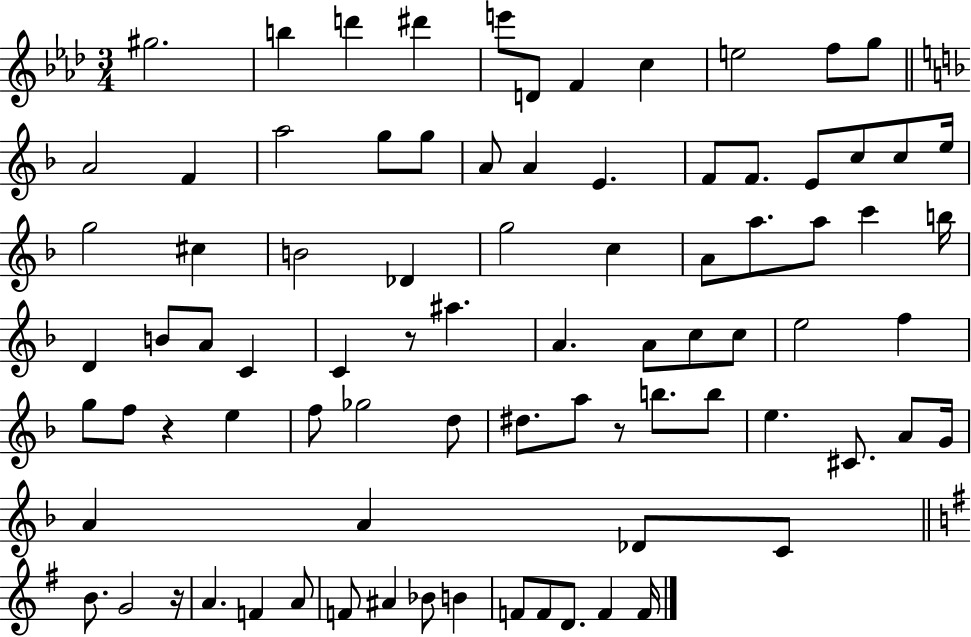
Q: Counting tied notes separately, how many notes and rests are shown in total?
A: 84